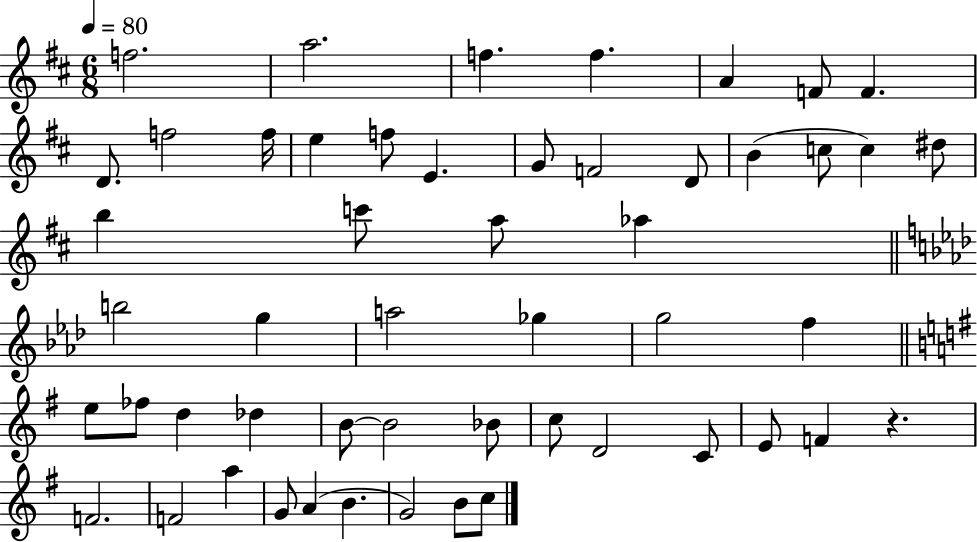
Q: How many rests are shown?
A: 1